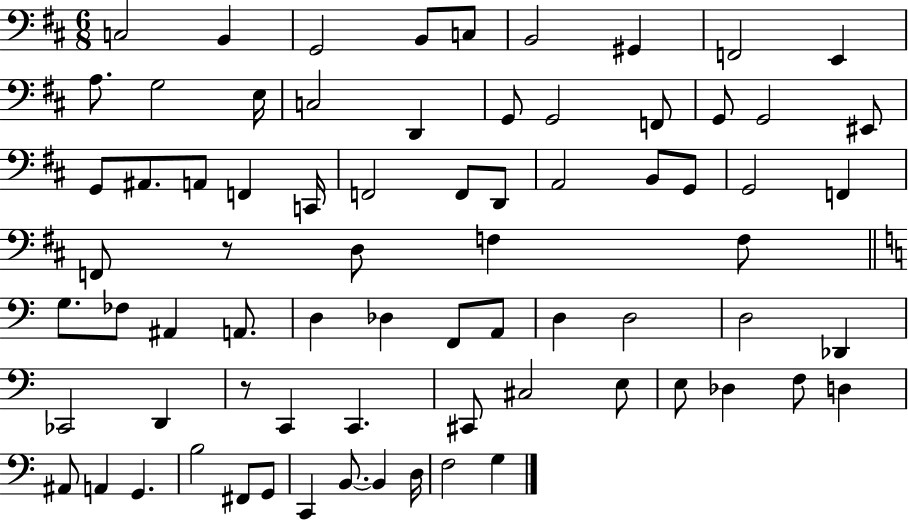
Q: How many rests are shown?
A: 2